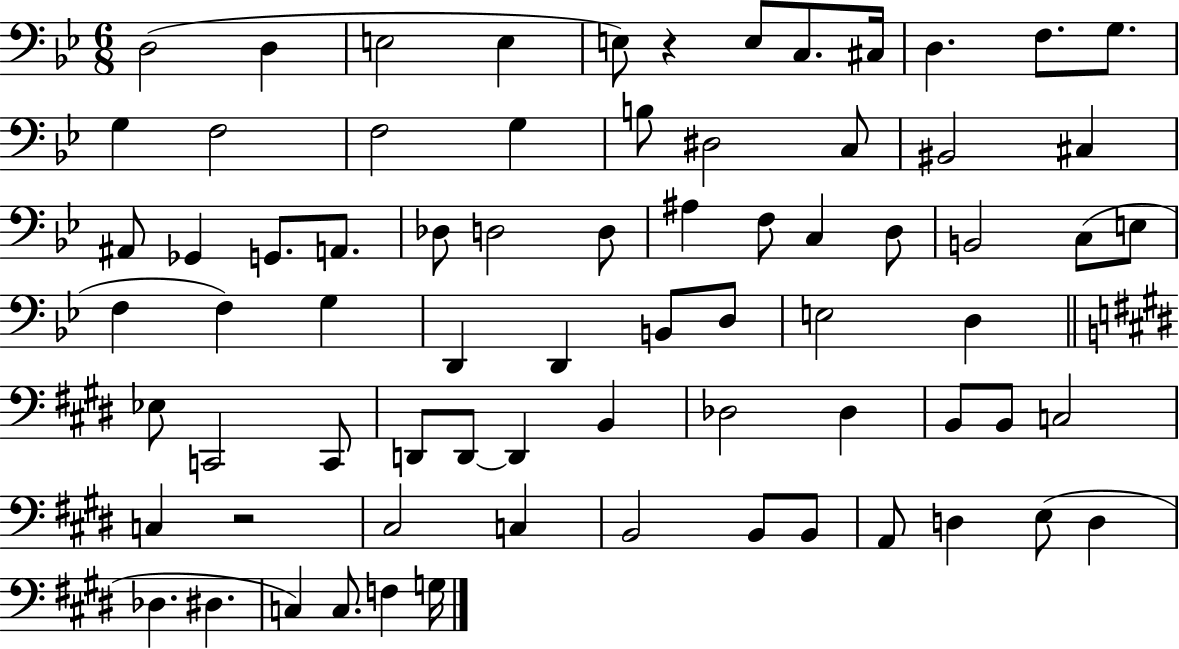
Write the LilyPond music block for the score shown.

{
  \clef bass
  \numericTimeSignature
  \time 6/8
  \key bes \major
  d2( d4 | e2 e4 | e8) r4 e8 c8. cis16 | d4. f8. g8. | \break g4 f2 | f2 g4 | b8 dis2 c8 | bis,2 cis4 | \break ais,8 ges,4 g,8. a,8. | des8 d2 d8 | ais4 f8 c4 d8 | b,2 c8( e8 | \break f4 f4) g4 | d,4 d,4 b,8 d8 | e2 d4 | \bar "||" \break \key e \major ees8 c,2 c,8 | d,8 d,8~ d,4 b,4 | des2 des4 | b,8 b,8 c2 | \break c4 r2 | cis2 c4 | b,2 b,8 b,8 | a,8 d4 e8( d4 | \break des4. dis4. | c4) c8. f4 g16 | \bar "|."
}